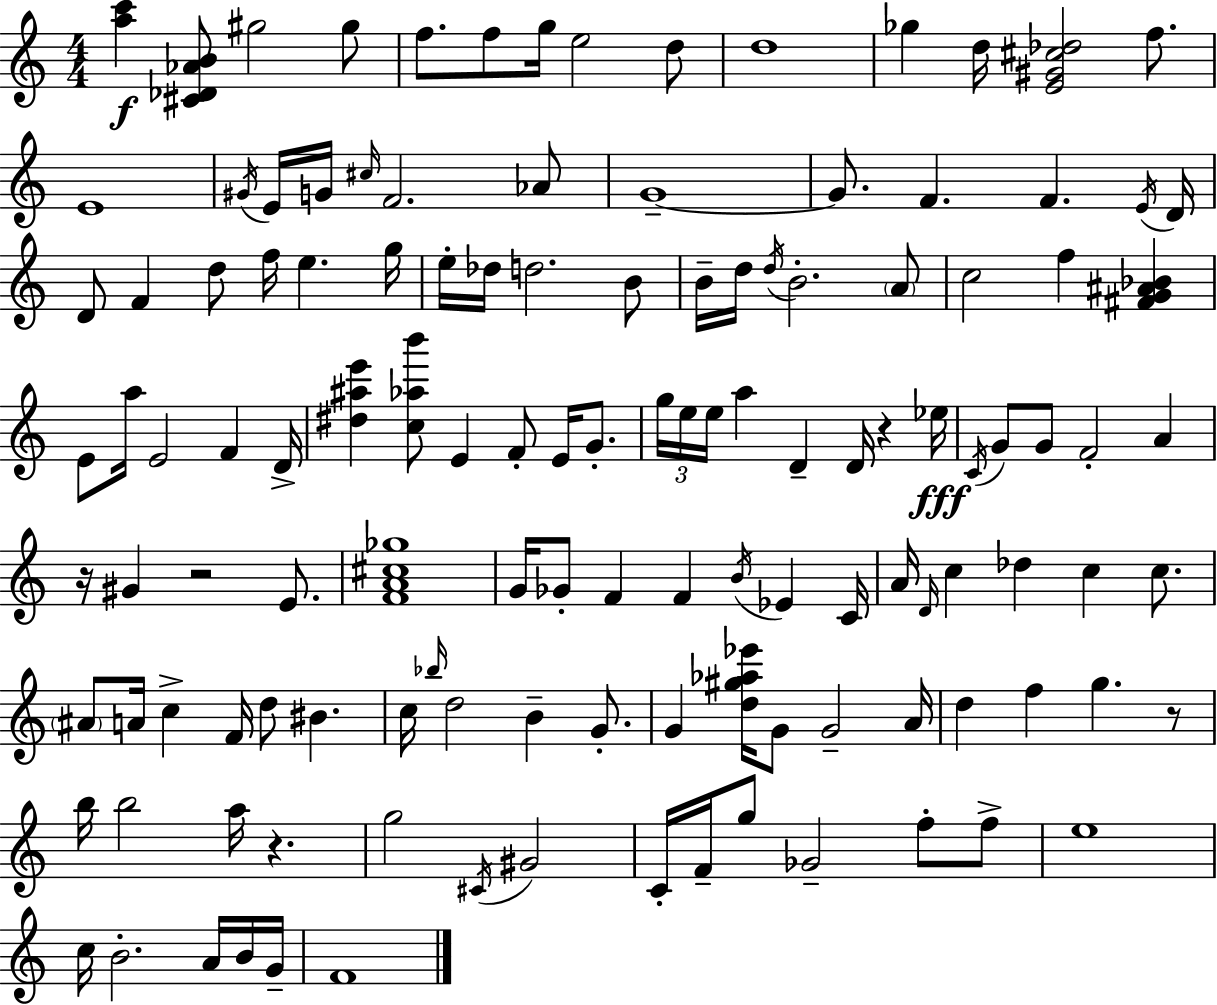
[A5,C6]/q [C#4,Db4,Ab4,B4]/e G#5/h G#5/e F5/e. F5/e G5/s E5/h D5/e D5/w Gb5/q D5/s [E4,G#4,C#5,Db5]/h F5/e. E4/w {G#4/s} E4/s G4/s {C#5/s} F4/h. Ab4/e G4/w G4/e. F4/q. F4/q. {E4/s} D4/s D4/e F4/q D5/e F5/s E5/q. G5/s E5/s Db5/s D5/h. B4/e B4/s D5/s {D5/s} B4/h. A4/e C5/h F5/q [F#4,G4,A#4,Bb4]/q E4/e A5/s E4/h F4/q D4/s [D#5,A#5,E6]/q [C5,Ab5,B6]/e E4/q F4/e E4/s G4/e. 3(G5/s E5/s E5/s) A5/q D4/q D4/s R/q Eb5/s {C4/s} G4/e G4/e F4/h A4/q R/s G#4/q R/h E4/e. [F4,A4,C#5,Gb5]/w G4/s Gb4/e F4/q F4/q {B4/s} Eb4/q C4/s A4/s {D4/s} C5/q Db5/q C5/q C5/e. A#4/e A4/s C5/q F4/s D5/e B#4/q. C5/s {Bb5/s} D5/h B4/q G4/e. G4/q [D5,G#5,Ab5,Eb6]/s G4/e G4/h A4/s D5/q F5/q G5/q. R/e B5/s B5/h A5/s R/q. G5/h {C#4/s} G#4/h C4/s F4/s G5/e Gb4/h F5/e F5/e E5/w C5/s B4/h. A4/s B4/s G4/s F4/w